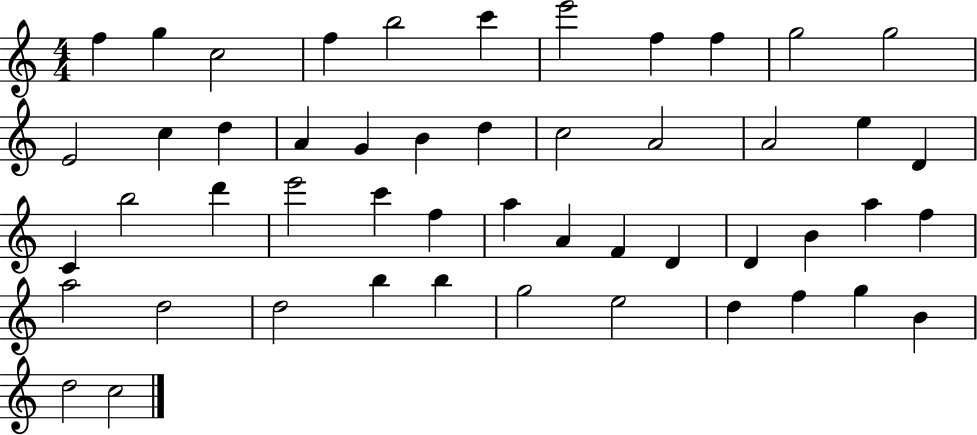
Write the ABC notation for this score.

X:1
T:
M:4/4
L:1/8
K:C
f2 g2 c4 | f2 b4 c'2 | e'4 f2 f2 | g4 g4 |
E4 c2 d2 | A2 G2 B2 d2 | c4 A4 | A4 e2 D2 |
C2 b4 d'2 | e'4 c'2 f2 | a2 A2 F2 D2 | D2 B2 a2 f2 |
a4 d4 | d4 b2 b2 | g4 e4 | d2 f2 g2 B2 |
d4 c4 |]